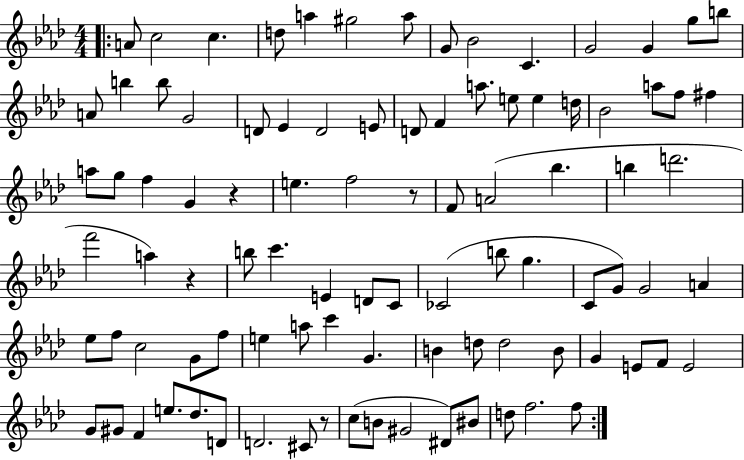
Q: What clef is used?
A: treble